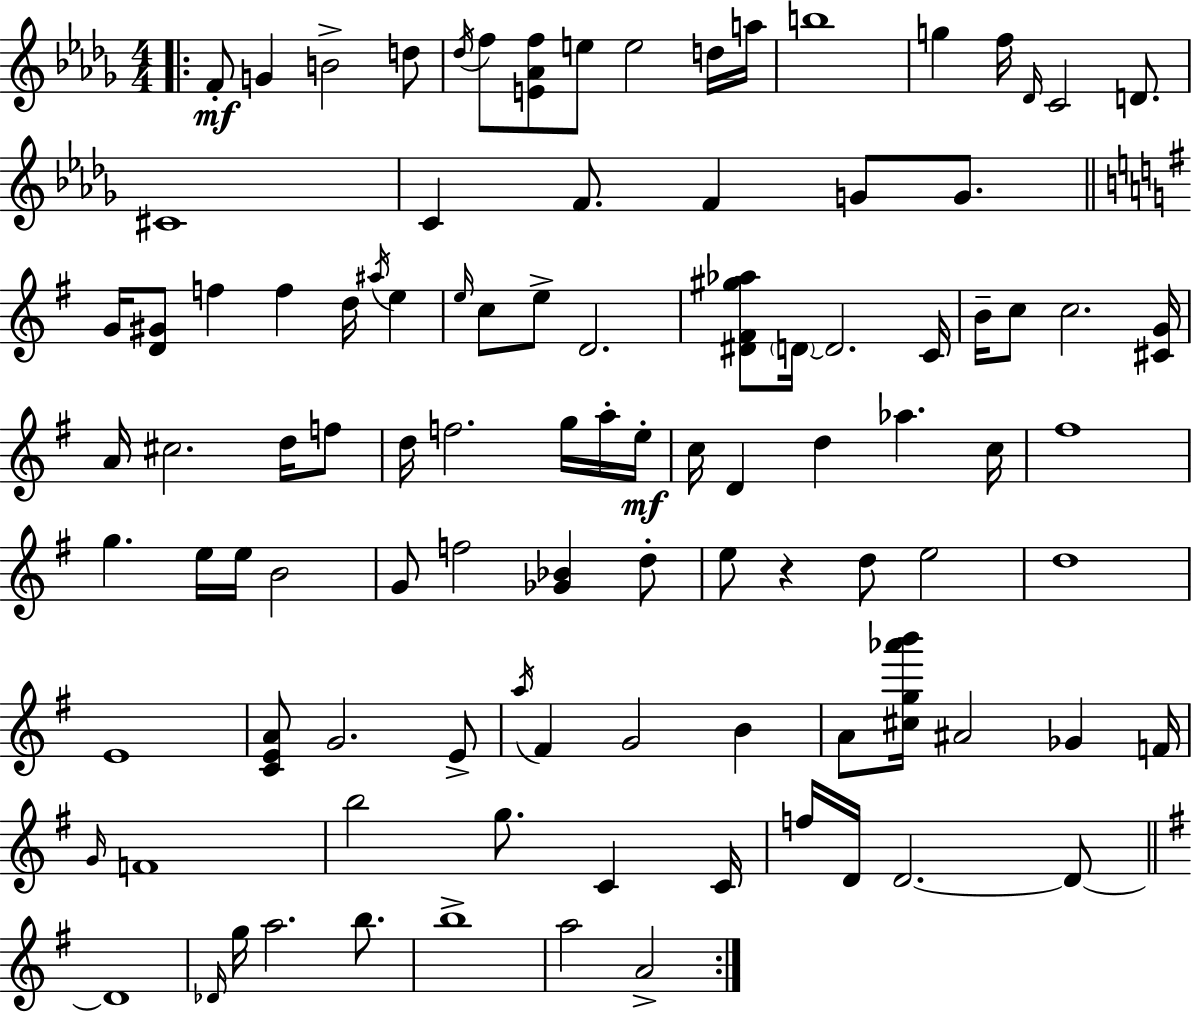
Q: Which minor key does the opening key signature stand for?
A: Bb minor